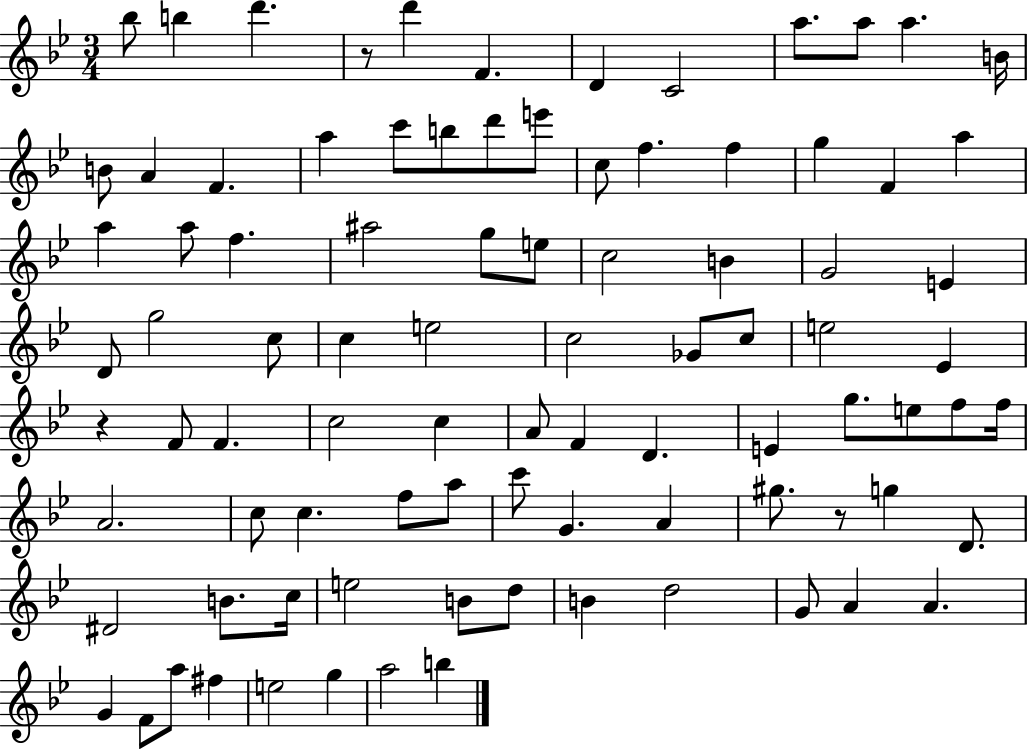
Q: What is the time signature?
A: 3/4